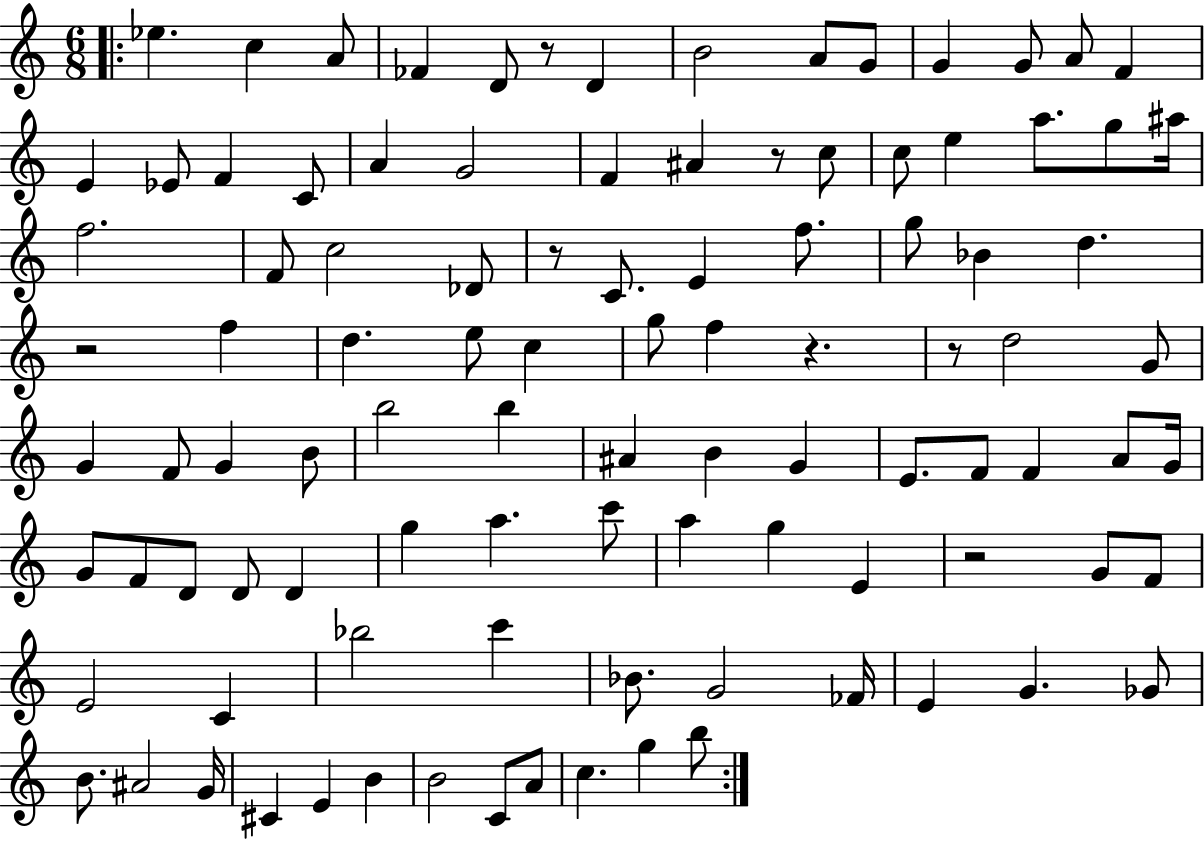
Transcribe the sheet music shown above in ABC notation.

X:1
T:
M:6/8
L:1/8
K:C
|: _e3 c2 A | _F2 D z D2 | B4 A G | G2 G A F2 |
E2 _E F2 C | A2 G4 | F2 ^A2 z c | c e2 a3/2 g ^a/2 |
f6 | F c4 _D | z C3/2 E2 f3/2 | g _B2 d3 |
z4 f2 | d3 e c2 | g f2 z3 | z d4 G |
G2 F G2 B | b4 b2 | ^A2 B2 G2 | E3/2 F F2 A G/2 |
G F D D D2 | g2 a3 c' | a2 g2 E2 | z4 G F |
E4 C2 | _b4 c'2 | _B3/2 G4 _F/2 | E2 G3 _G |
B3/2 ^A4 G/2 | ^C2 E2 B2 | B4 C A | c3 g2 b :|